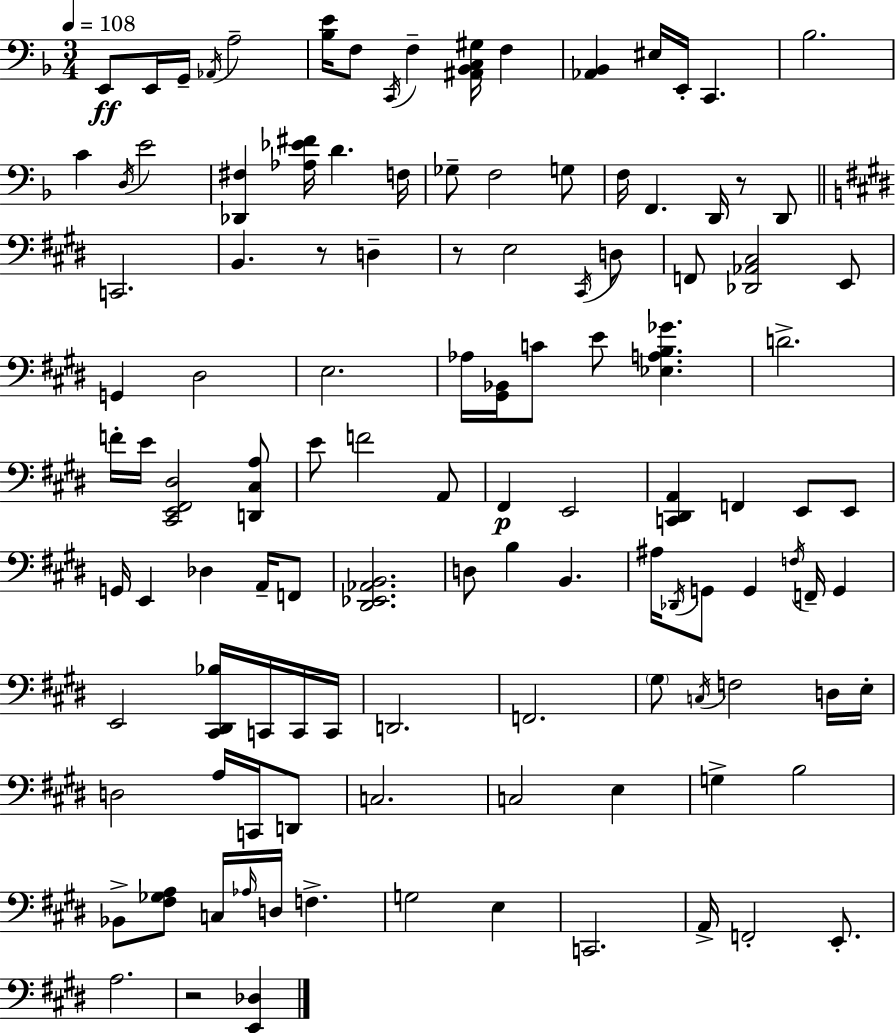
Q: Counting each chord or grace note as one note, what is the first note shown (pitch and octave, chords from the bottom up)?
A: E2